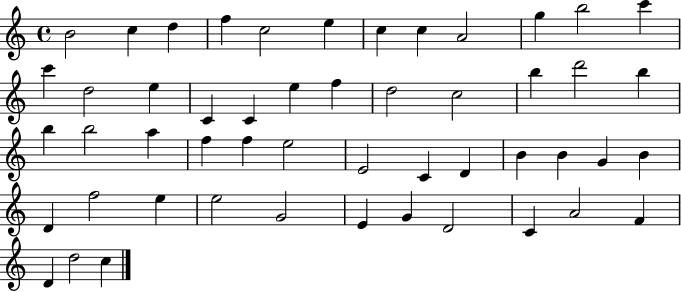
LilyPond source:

{
  \clef treble
  \time 4/4
  \defaultTimeSignature
  \key c \major
  b'2 c''4 d''4 | f''4 c''2 e''4 | c''4 c''4 a'2 | g''4 b''2 c'''4 | \break c'''4 d''2 e''4 | c'4 c'4 e''4 f''4 | d''2 c''2 | b''4 d'''2 b''4 | \break b''4 b''2 a''4 | f''4 f''4 e''2 | e'2 c'4 d'4 | b'4 b'4 g'4 b'4 | \break d'4 f''2 e''4 | e''2 g'2 | e'4 g'4 d'2 | c'4 a'2 f'4 | \break d'4 d''2 c''4 | \bar "|."
}